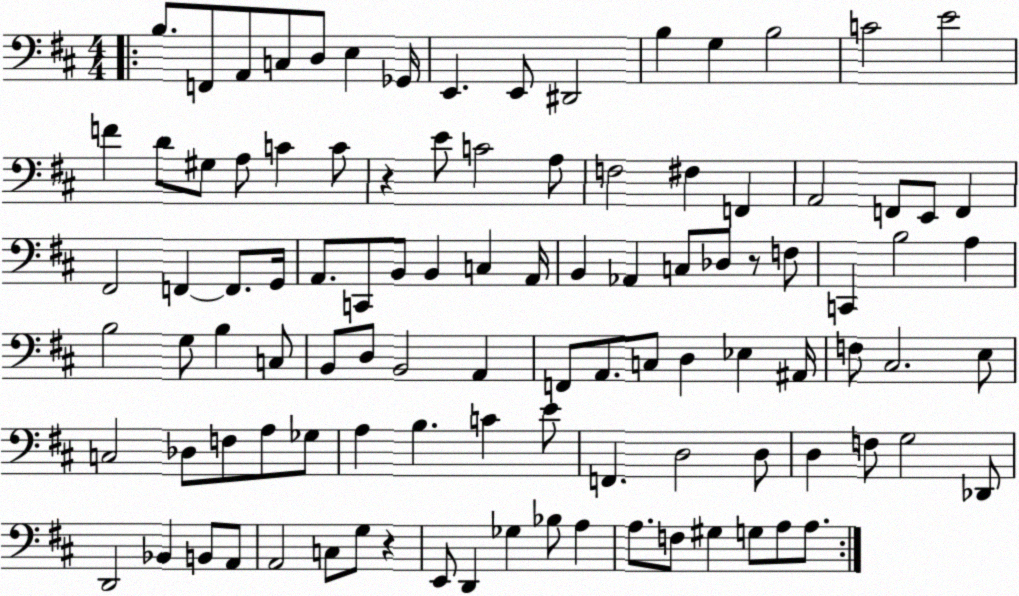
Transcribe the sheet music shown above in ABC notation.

X:1
T:
M:4/4
L:1/8
K:D clef=bass
|: B,3/2 =F,, A,, =C, D, E,2 _G,,/2 | E,,3 E,, ^D,,4 | B,2 G,2 B,4 | =C4 E4 |
=F2 D ^G, A, =C2 =C | z2 E =C4 A, | =F,4 ^F,2 =F,,2 | A,,4 =F,, E,, =F,,2 |
F,,4 =F,,2- =F,,3/2 G,,/2 | A,,3/2 =C,, B,, B,,2 =C,2 A,,/2 | B,,2 _A,,2 =C, _D, z =F, | =C,,2 B,4 A,2 |
B,4 G, B,2 =C, | B,, D, B,,4 A,,2 | =F,, A,,3/2 =C, D,2 _E,2 ^A,,/2 | =F, C,6 E, |
=C,4 _D, =F, A, _G, | A,2 B,3 =C2 E | =F,,3 D,4 D, | D,2 =F, G,4 _D,, |
D,,4 _B,,2 =B,, A,, | A,,4 =C, G, z2 | E,, D,,2 _G,2 _B, A,2 | A,3/2 =F, ^G,2 =G, A, A,3/2 :|